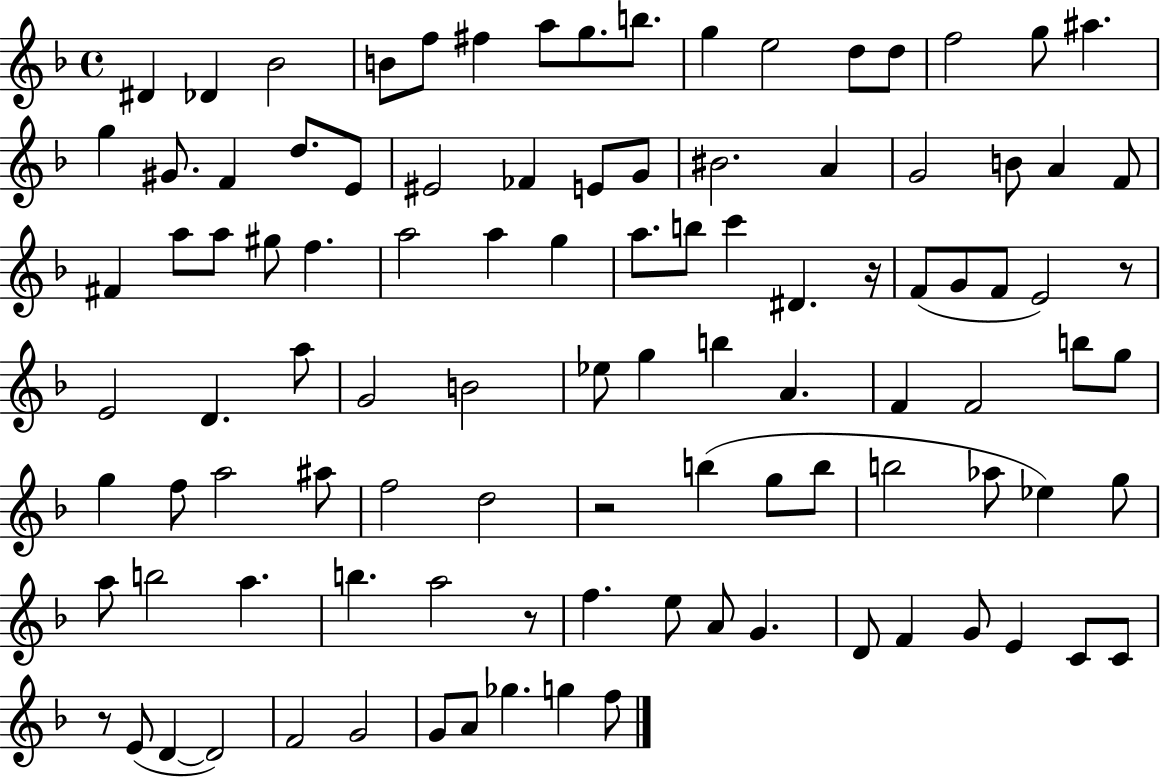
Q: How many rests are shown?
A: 5